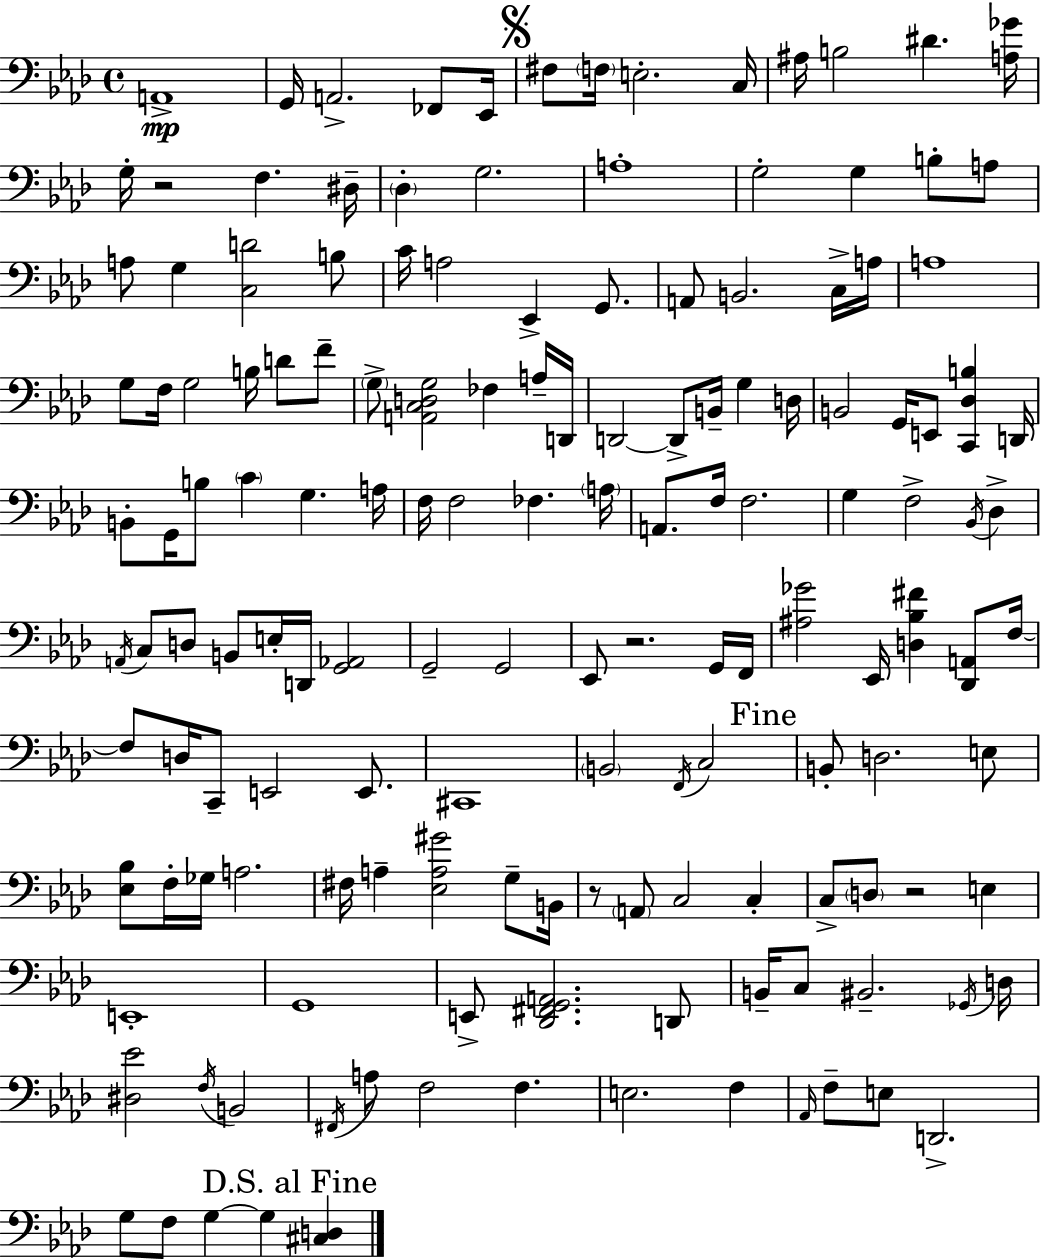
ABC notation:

X:1
T:
M:C
L:1/8
K:Fm clef=bass
!mp!!accent!=A,,8 | G,,/2 !accent!=A,,6 _F,, E,,/2 !segno!| ^F, =F,/2 .=E,6 C,/2 | ^A,/2 =B,4 ^D3 [=A,_G]/2 |
.G,/2 z4 F,3 !tenuto!^D,/2 | .D,2 G,6 | .=A,8 | .G,4 G,2 .=B, =A, |
=A, G,2 [C,=D]4 =B, | C/2 =A,4 !accent!E,,2 G,,3/2 | =A,, =B,,6 !accent!C,/2 =A,/2 | =A,8 |
G, F,/2 G,4 =B,/2 =D !tenuto!F | !accent!G, [=A,,C,=D,G,]4 _F,2 !tenuto!=A,/2 =D,,/2 | =D,,4- !accent!=D,, !tenuto!=B,,/2 G,2 =D,/2 | =B,,4 G,,/2 =E,, [C,,D,=B,]2 =D,,/2 |
.=B,, G,,/2 =B, C2 G,3 =A,/2 | F,/2 F,4 _F,3 =A,/2 | =A,,3/2 F,/2 F,6 | G,2 !accent!F,4 {/B,,/2} !accent!D,2 |
{/=A,,/2} C, =D, =B,, .=E,/2 =D,,/2 [G,,_A,,]4 | !tenuto!G,,4 G,,4 | E,, z6 G,,/2 F,,/2 | [^A,_G]4 E,,/2 [=D,B,^F]2 [_D,,=A,,] =F,/2- |
F, =D,/2 !tenuto!C,, =E,,4 =E,,3/2 | ^C,,8 | =B,,4 {/F,,/2} C,4 "^Fine"| .=B,, =D,6 =E, |
[E,B,] .F,/2 _G,/2 =A,6 | ^F,/2 !tenuto!=A,2 [E,=A,^G]4 !tenuto!=G, =B,,/2 | z =A,, C,4 .C,2 | !accent!C, =D, z4 =E,2 |
.=E,,8 | G,,8 | !accent!=E,, [D,,^F,,G,,=A,,]6 =D,, | !tenuto!=B,,/2 C, !tenuto!^B,,6 {/_G,,/2} =D,/2 |
[^D,E]4 {/F,/2} =B,,4 | {/^F,,/2} =A, =F,4 =F,3 | =E,6 F,2 | {A,,/2} !tenuto!F, =E, !accent!=D,,6 |
G, F, G,2- G,2 [^C,=D,]2 "^D.S. al Fine"|]